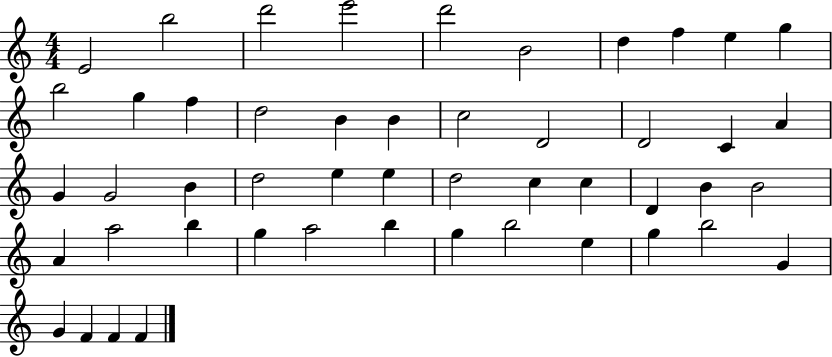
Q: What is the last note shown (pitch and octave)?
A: F4